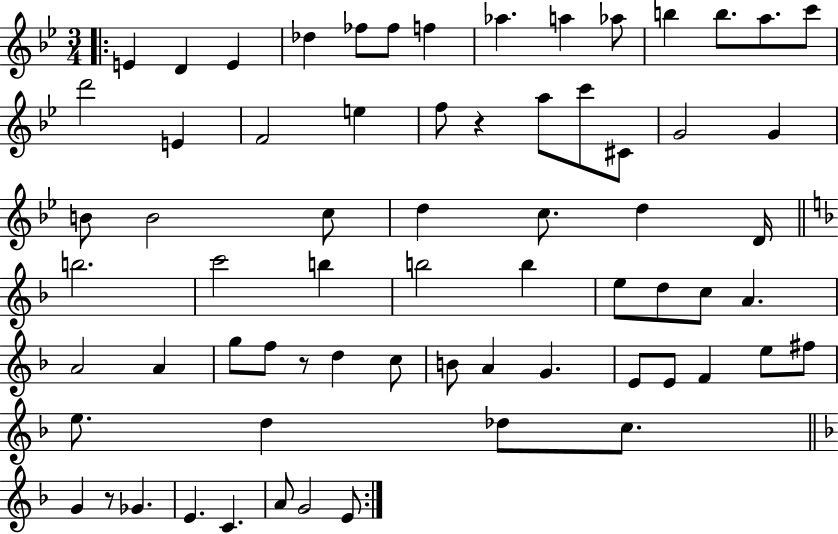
{
  \clef treble
  \numericTimeSignature
  \time 3/4
  \key bes \major
  \repeat volta 2 { \bar ".|:" e'4 d'4 e'4 | des''4 fes''8 fes''8 f''4 | aes''4. a''4 aes''8 | b''4 b''8. a''8. c'''8 | \break d'''2 e'4 | f'2 e''4 | f''8 r4 a''8 c'''8 cis'8 | g'2 g'4 | \break b'8 b'2 c''8 | d''4 c''8. d''4 d'16 | \bar "||" \break \key f \major b''2. | c'''2 b''4 | b''2 b''4 | e''8 d''8 c''8 a'4. | \break a'2 a'4 | g''8 f''8 r8 d''4 c''8 | b'8 a'4 g'4. | e'8 e'8 f'4 e''8 fis''8 | \break e''8. d''4 des''8 c''8. | \bar "||" \break \key d \minor g'4 r8 ges'4. | e'4. c'4. | a'8 g'2 e'8 | }
}